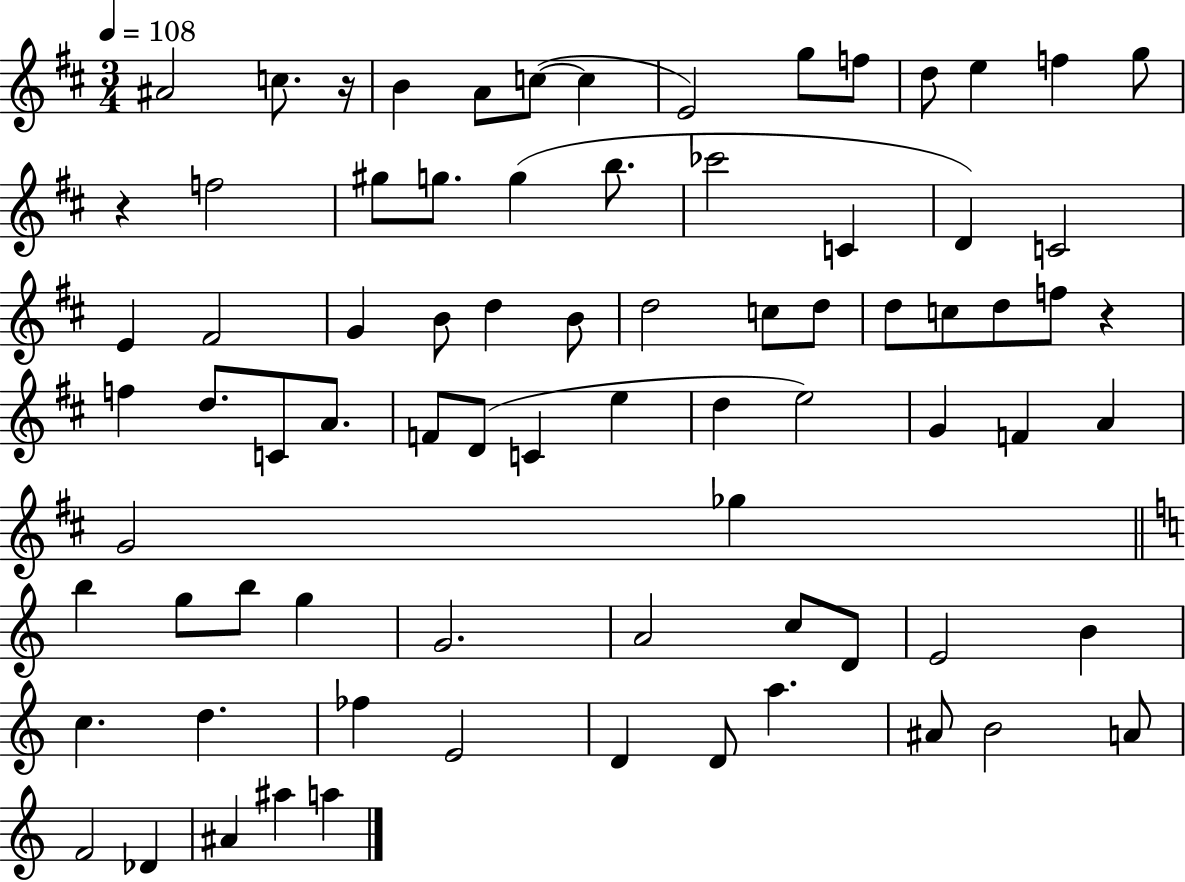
X:1
T:
M:3/4
L:1/8
Q:1/4=108
K:D
^A4 =c3/2 z/2 | B2 A (=c- =c2 | E4) g =f | d e2 =f2 g |
z2 =f4 | ^g =g3/2 (=g2 b3/2 | _c'4 =C2 | D2) =C4 |
E2 F4 | G2 B d2 B | d4 =c d | d =c d =f z2 |
=f2 d3/2 =C A3/2 | =F (D =C2 e2 | d2 e4) | G2 =F2 A2 |
G4 _g2 ||
K:C
b2 g b g2 | G6 | A4 c D | E4 B2 |
c3 d3 | _f2 E4 | D2 D a3 | ^A B4 =A |
F4 _D2 | ^A2 ^a2 =a2 |]